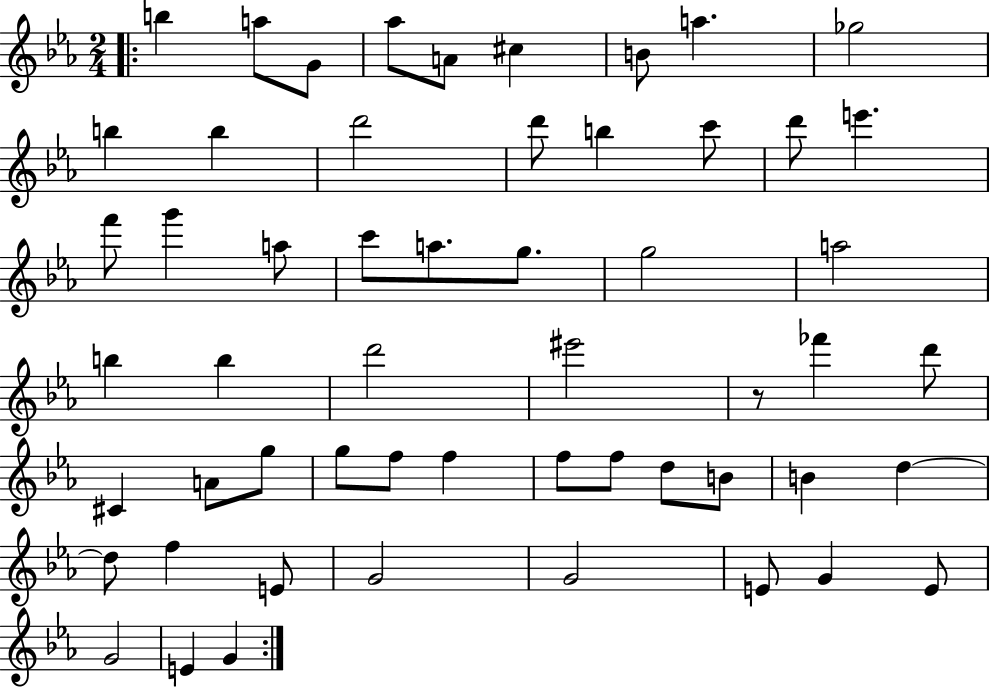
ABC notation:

X:1
T:
M:2/4
L:1/8
K:Eb
|: =b2 =a G | a =A ^c2 | =B =a3 | _g4 |
=b2 =b2 | d'4 | d' =b2 c' | d' =e'3 |
f' g'2 =a | c' =a3/2 g3/2 | g4 | =a4 |
=b2 =b2 | d'4 | ^e'4 | z _f'2 d' |
^C2 =A g | g f f2 | f f d =B | =B2 d2- |
d f2 =E | G4 | G4 | =E G2 =E |
G4 | =E2 G2 :|